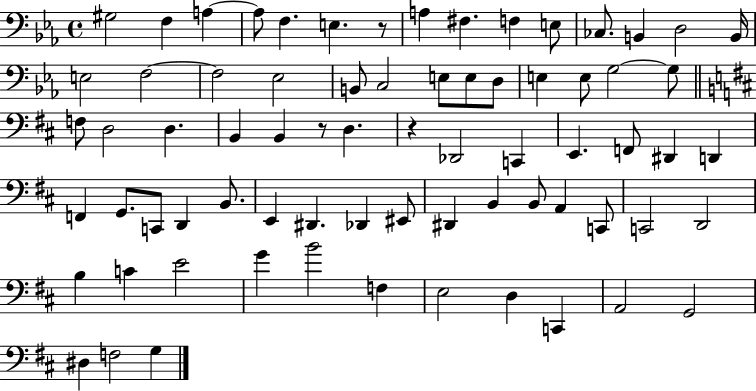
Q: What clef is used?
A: bass